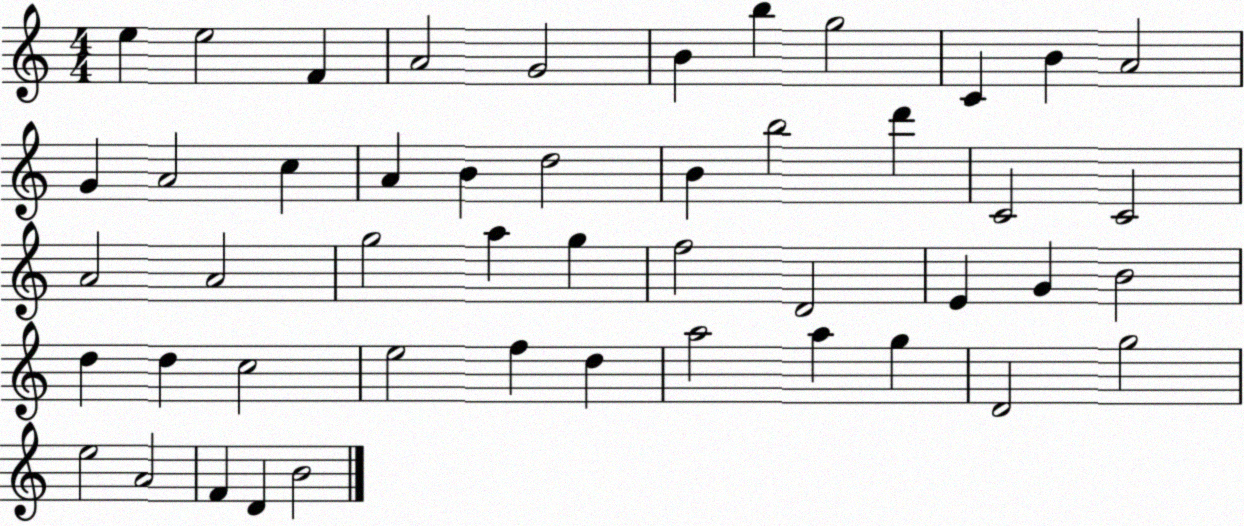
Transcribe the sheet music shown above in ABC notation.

X:1
T:
M:4/4
L:1/8
K:C
e2 e4 F2 | A4 G4 | B2 b2 g4 | C2 B2 A4 |
G2 A4 c2 | A2 B2 d4 | B2 b4 d'2 | C4 C4 |
A4 A4 | g4 a2 g2 | f4 D4 | E2 G2 B4 |
d2 d2 c4 | e4 f2 d2 | a4 a2 g2 | D4 g4 |
e4 A4 | F2 D2 B4 |]